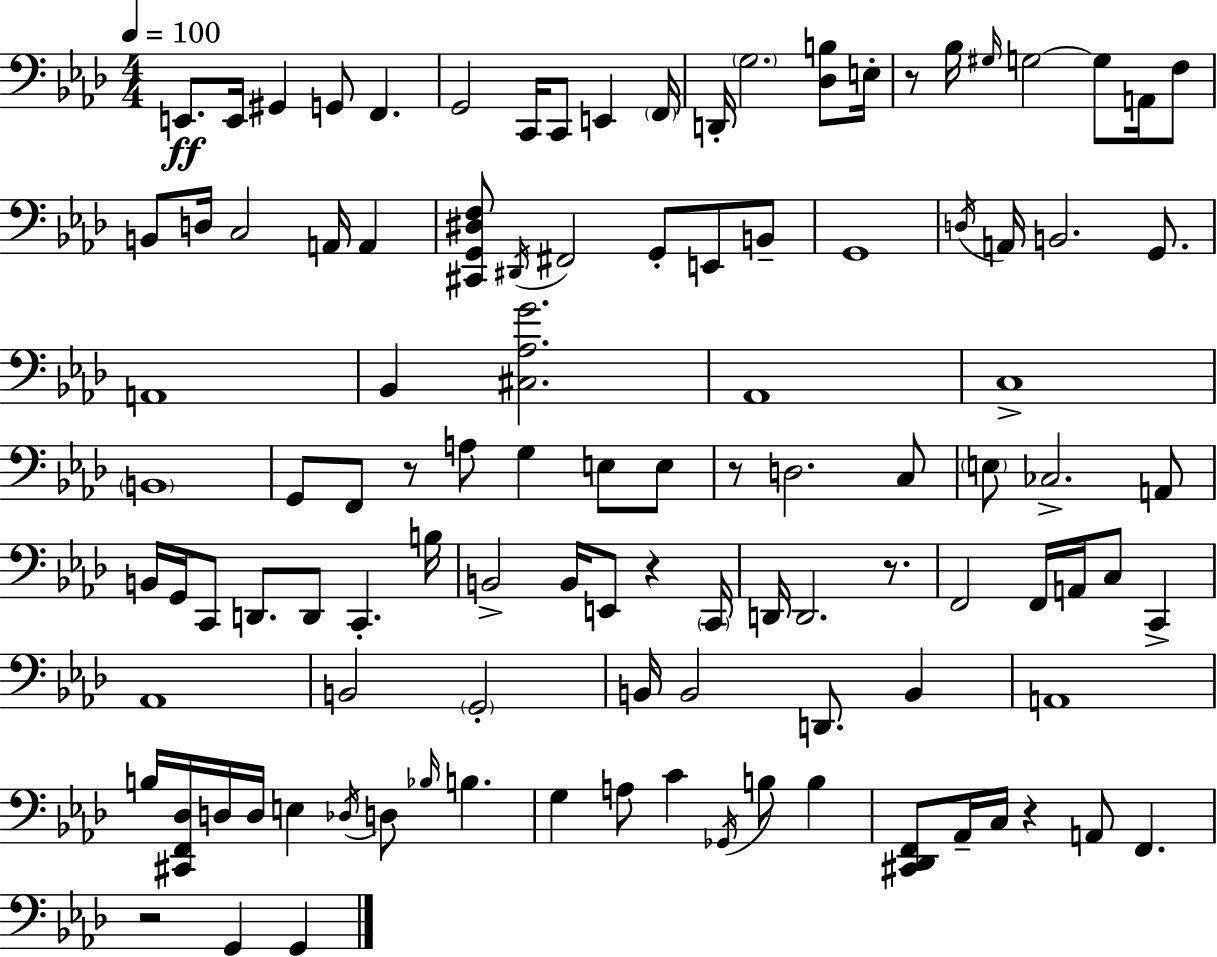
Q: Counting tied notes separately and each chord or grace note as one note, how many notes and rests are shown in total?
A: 108